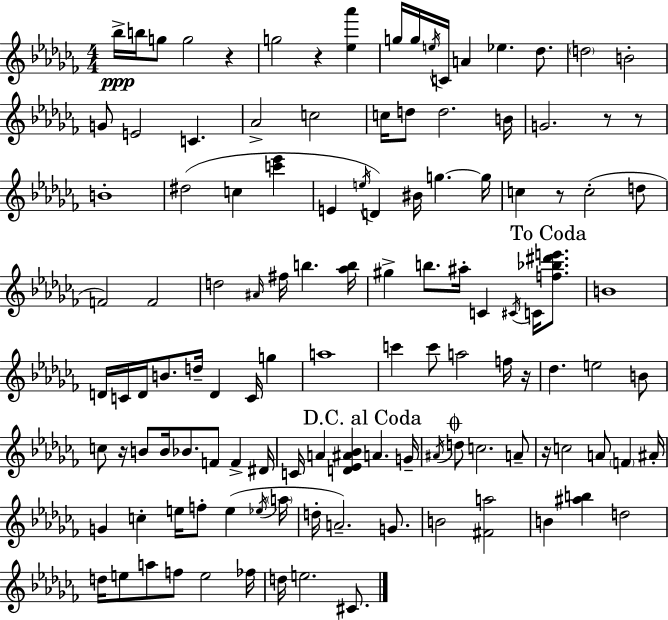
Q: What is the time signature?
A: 4/4